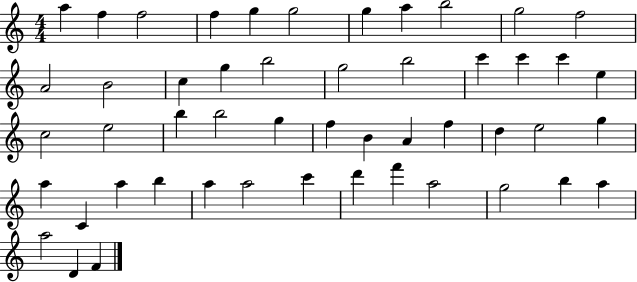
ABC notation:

X:1
T:
M:4/4
L:1/8
K:C
a2 f2 f4 | f2 g2 g4 | g2 a2 b4 | g4 f4 |
A4 B4 | c2 g2 b4 | g4 b4 | c'2 c'2 c'2 e2 |
c4 e4 | b2 b4 g2 | f2 B2 A2 f2 | d2 e4 g2 |
a2 C2 a2 b2 | a2 a4 c'2 | d'2 f'2 a4 | g4 b2 a2 |
a4 D2 F2 |]